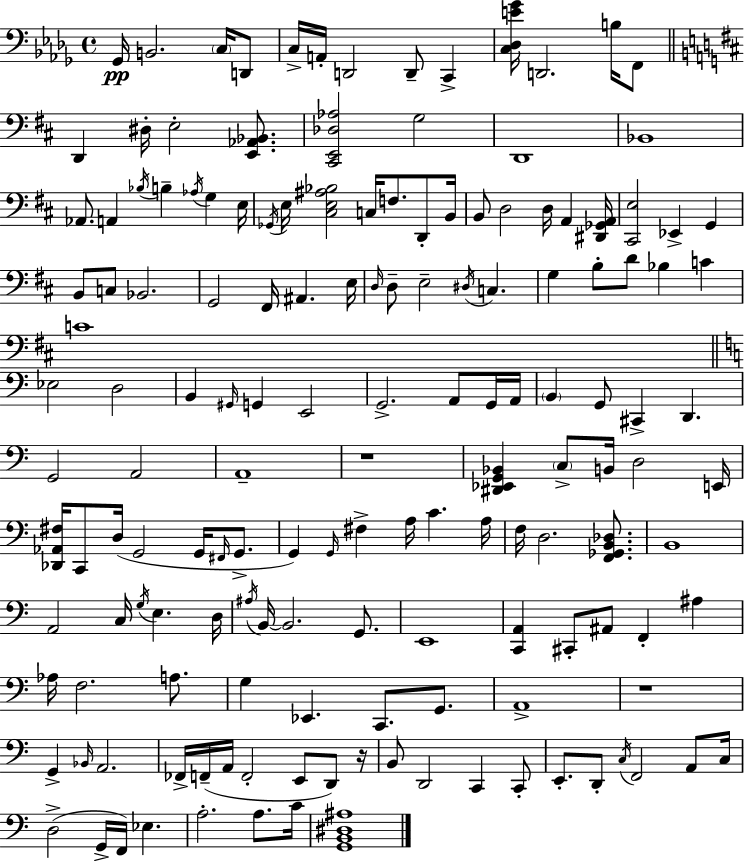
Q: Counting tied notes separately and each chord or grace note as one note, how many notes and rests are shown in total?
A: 153